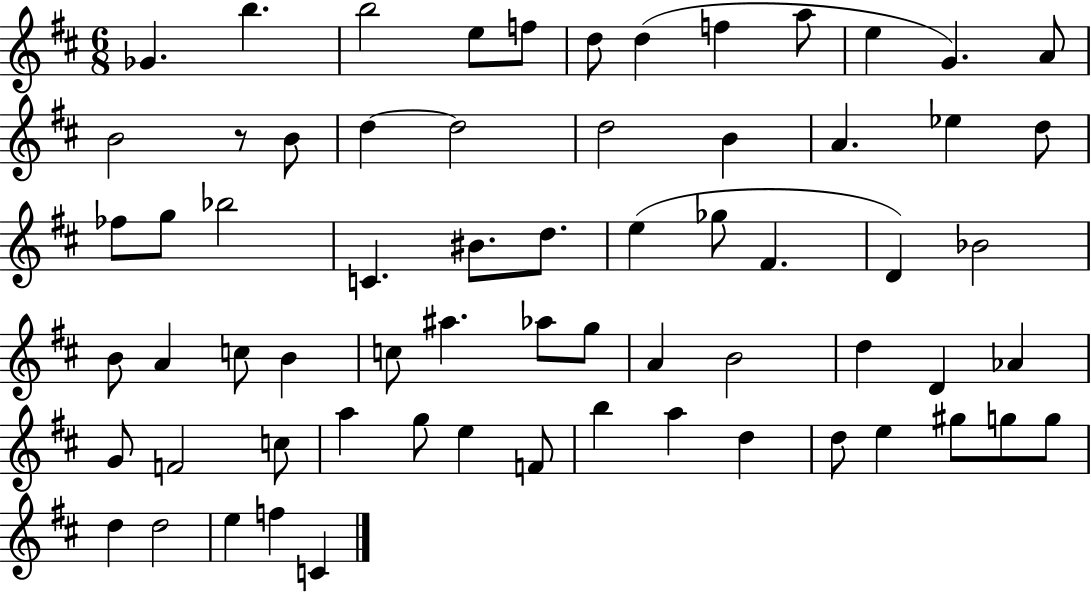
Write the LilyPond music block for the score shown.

{
  \clef treble
  \numericTimeSignature
  \time 6/8
  \key d \major
  ges'4. b''4. | b''2 e''8 f''8 | d''8 d''4( f''4 a''8 | e''4 g'4.) a'8 | \break b'2 r8 b'8 | d''4~ d''2 | d''2 b'4 | a'4. ees''4 d''8 | \break fes''8 g''8 bes''2 | c'4. bis'8. d''8. | e''4( ges''8 fis'4. | d'4) bes'2 | \break b'8 a'4 c''8 b'4 | c''8 ais''4. aes''8 g''8 | a'4 b'2 | d''4 d'4 aes'4 | \break g'8 f'2 c''8 | a''4 g''8 e''4 f'8 | b''4 a''4 d''4 | d''8 e''4 gis''8 g''8 g''8 | \break d''4 d''2 | e''4 f''4 c'4 | \bar "|."
}